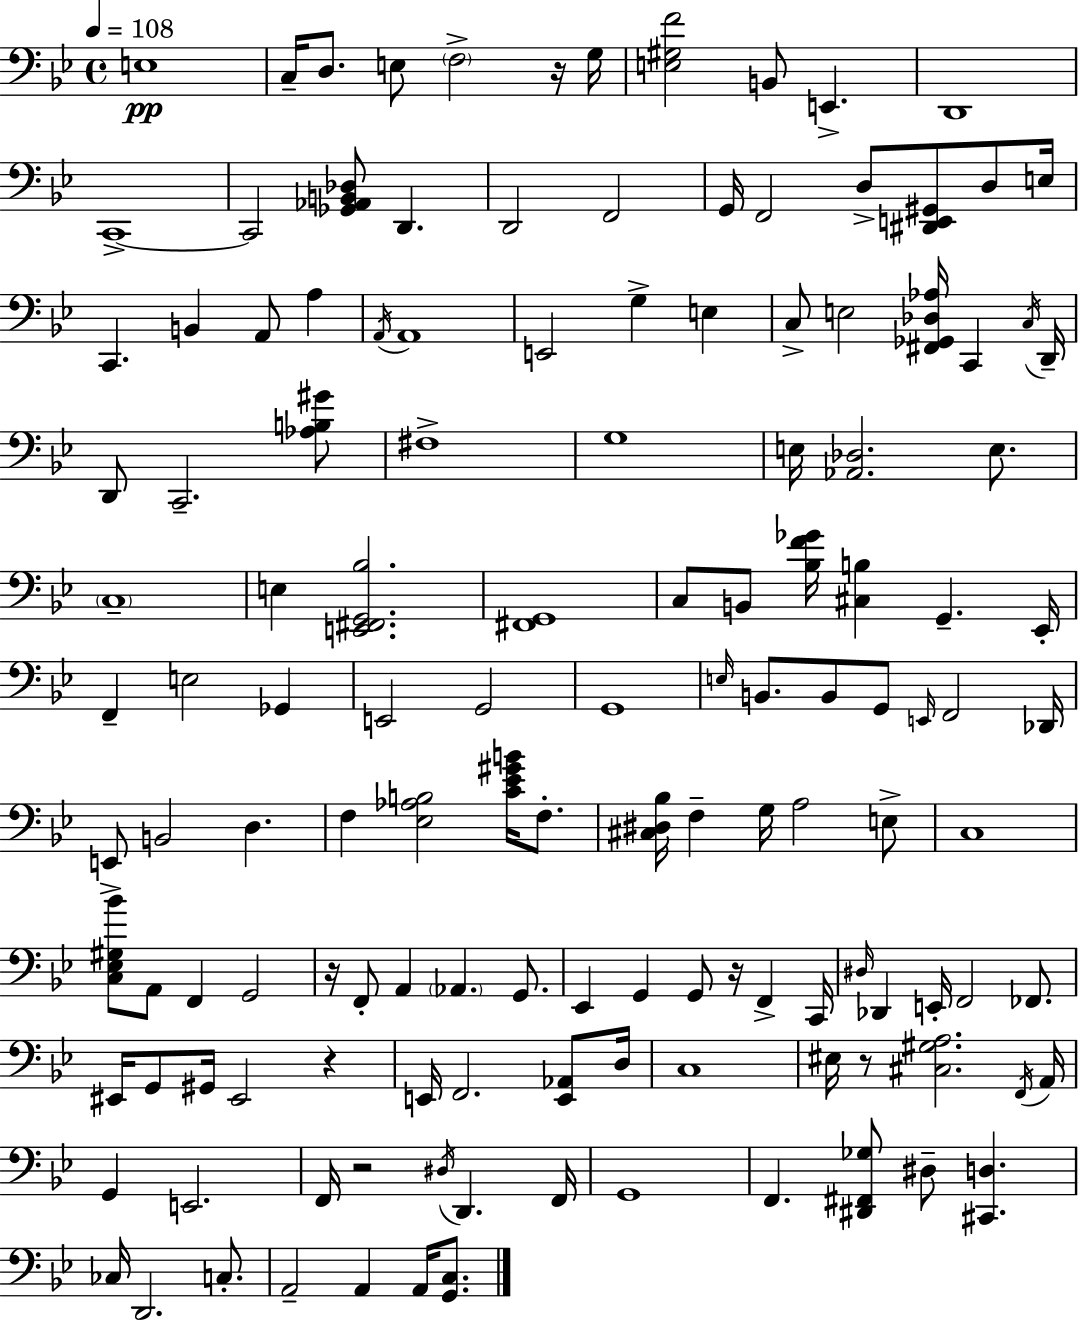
E3/w C3/s D3/e. E3/e F3/h R/s G3/s [E3,G#3,F4]/h B2/e E2/q. D2/w C2/w C2/h [Gb2,Ab2,B2,Db3]/e D2/q. D2/h F2/h G2/s F2/h D3/e [D#2,E2,G#2]/e D3/e E3/s C2/q. B2/q A2/e A3/q {A2/s} A2/w E2/h G3/q E3/q C3/e E3/h [F#2,Gb2,Db3,Ab3]/s C2/q {C3/s} D2/s D2/e C2/h. [Ab3,B3,G#4]/e F#3/w G3/w E3/s [Ab2,Db3]/h. E3/e. C3/w E3/q [E2,F#2,G2,Bb3]/h. [F#2,G2]/w C3/e B2/e [Bb3,F4,Gb4]/s [C#3,B3]/q G2/q. Eb2/s F2/q E3/h Gb2/q E2/h G2/h G2/w {E3/s} B2/e. B2/e G2/e {E2/s} F2/h Db2/s E2/e B2/h D3/q. F3/q [Eb3,Ab3,B3]/h [C4,Eb4,G#4,B4]/s F3/e. [C#3,D#3,Bb3]/s F3/q G3/s A3/h E3/e C3/w [C3,Eb3,G#3,Bb4]/e A2/e F2/q G2/h R/s F2/e A2/q Ab2/q. G2/e. Eb2/q G2/q G2/e R/s F2/q C2/s {D#3/s} Db2/q E2/s F2/h Fb2/e. E#2/s G2/e G#2/s E#2/h R/q E2/s F2/h. [E2,Ab2]/e D3/s C3/w E#3/s R/e [C#3,G#3,A3]/h. {F2/s} A2/s G2/q E2/h. F2/s R/h {D#3/s} D2/q. F2/s G2/w F2/q. [D#2,F#2,Gb3]/e D#3/e [C#2,D3]/q. Cb3/s D2/h. C3/e. A2/h A2/q A2/s [G2,C3]/e.